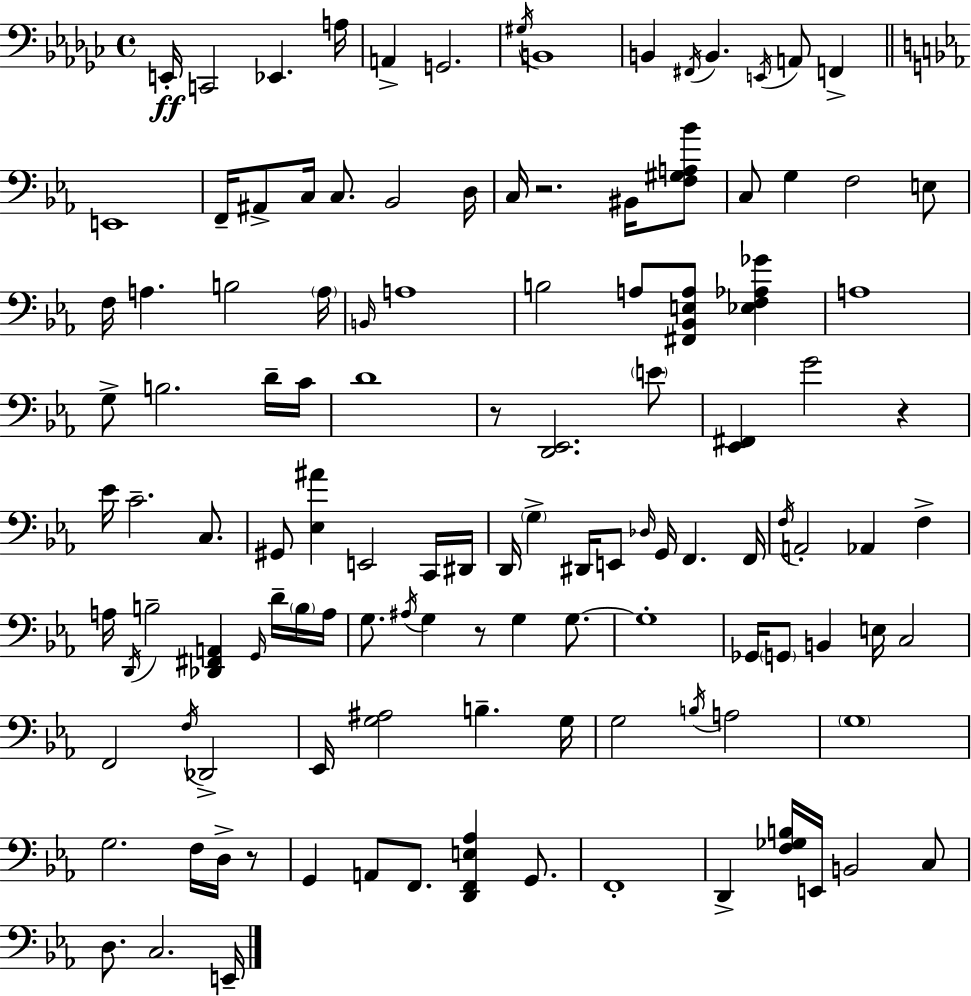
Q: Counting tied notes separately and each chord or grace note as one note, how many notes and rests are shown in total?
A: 120